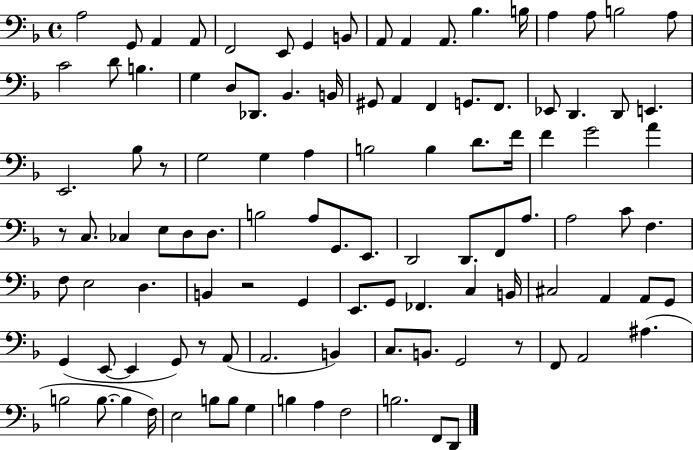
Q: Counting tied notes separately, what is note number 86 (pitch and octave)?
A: G2